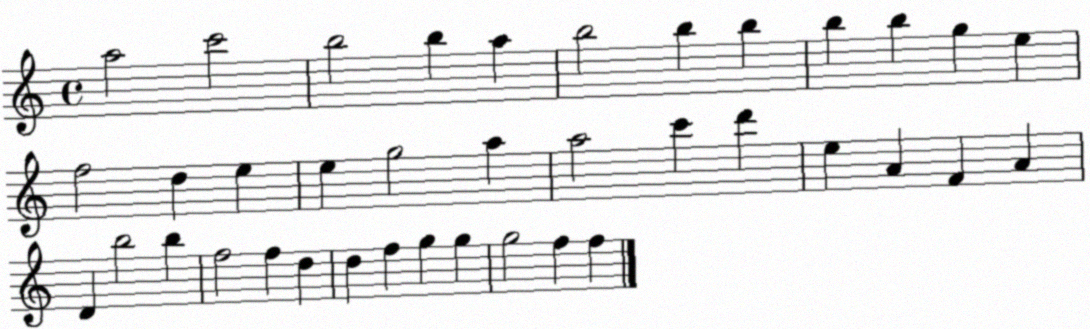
X:1
T:
M:C
L:1/8
K:C
a4 c'4 | b4 b2 a2 | b4 b2 b2 | b2 b2 g2 e2 |
f4 d2 e2 | e2 g4 a2 | a4 c'2 d'2 | e2 A2 F2 A2 |
D2 b4 b2 | f4 f2 d2 | d2 f2 g2 g2 | g4 f2 f2 |]